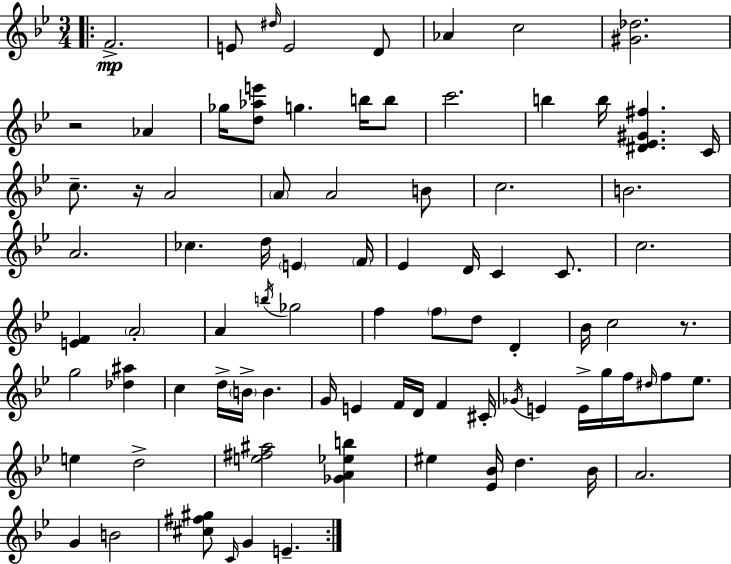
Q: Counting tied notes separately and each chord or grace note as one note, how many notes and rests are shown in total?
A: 85